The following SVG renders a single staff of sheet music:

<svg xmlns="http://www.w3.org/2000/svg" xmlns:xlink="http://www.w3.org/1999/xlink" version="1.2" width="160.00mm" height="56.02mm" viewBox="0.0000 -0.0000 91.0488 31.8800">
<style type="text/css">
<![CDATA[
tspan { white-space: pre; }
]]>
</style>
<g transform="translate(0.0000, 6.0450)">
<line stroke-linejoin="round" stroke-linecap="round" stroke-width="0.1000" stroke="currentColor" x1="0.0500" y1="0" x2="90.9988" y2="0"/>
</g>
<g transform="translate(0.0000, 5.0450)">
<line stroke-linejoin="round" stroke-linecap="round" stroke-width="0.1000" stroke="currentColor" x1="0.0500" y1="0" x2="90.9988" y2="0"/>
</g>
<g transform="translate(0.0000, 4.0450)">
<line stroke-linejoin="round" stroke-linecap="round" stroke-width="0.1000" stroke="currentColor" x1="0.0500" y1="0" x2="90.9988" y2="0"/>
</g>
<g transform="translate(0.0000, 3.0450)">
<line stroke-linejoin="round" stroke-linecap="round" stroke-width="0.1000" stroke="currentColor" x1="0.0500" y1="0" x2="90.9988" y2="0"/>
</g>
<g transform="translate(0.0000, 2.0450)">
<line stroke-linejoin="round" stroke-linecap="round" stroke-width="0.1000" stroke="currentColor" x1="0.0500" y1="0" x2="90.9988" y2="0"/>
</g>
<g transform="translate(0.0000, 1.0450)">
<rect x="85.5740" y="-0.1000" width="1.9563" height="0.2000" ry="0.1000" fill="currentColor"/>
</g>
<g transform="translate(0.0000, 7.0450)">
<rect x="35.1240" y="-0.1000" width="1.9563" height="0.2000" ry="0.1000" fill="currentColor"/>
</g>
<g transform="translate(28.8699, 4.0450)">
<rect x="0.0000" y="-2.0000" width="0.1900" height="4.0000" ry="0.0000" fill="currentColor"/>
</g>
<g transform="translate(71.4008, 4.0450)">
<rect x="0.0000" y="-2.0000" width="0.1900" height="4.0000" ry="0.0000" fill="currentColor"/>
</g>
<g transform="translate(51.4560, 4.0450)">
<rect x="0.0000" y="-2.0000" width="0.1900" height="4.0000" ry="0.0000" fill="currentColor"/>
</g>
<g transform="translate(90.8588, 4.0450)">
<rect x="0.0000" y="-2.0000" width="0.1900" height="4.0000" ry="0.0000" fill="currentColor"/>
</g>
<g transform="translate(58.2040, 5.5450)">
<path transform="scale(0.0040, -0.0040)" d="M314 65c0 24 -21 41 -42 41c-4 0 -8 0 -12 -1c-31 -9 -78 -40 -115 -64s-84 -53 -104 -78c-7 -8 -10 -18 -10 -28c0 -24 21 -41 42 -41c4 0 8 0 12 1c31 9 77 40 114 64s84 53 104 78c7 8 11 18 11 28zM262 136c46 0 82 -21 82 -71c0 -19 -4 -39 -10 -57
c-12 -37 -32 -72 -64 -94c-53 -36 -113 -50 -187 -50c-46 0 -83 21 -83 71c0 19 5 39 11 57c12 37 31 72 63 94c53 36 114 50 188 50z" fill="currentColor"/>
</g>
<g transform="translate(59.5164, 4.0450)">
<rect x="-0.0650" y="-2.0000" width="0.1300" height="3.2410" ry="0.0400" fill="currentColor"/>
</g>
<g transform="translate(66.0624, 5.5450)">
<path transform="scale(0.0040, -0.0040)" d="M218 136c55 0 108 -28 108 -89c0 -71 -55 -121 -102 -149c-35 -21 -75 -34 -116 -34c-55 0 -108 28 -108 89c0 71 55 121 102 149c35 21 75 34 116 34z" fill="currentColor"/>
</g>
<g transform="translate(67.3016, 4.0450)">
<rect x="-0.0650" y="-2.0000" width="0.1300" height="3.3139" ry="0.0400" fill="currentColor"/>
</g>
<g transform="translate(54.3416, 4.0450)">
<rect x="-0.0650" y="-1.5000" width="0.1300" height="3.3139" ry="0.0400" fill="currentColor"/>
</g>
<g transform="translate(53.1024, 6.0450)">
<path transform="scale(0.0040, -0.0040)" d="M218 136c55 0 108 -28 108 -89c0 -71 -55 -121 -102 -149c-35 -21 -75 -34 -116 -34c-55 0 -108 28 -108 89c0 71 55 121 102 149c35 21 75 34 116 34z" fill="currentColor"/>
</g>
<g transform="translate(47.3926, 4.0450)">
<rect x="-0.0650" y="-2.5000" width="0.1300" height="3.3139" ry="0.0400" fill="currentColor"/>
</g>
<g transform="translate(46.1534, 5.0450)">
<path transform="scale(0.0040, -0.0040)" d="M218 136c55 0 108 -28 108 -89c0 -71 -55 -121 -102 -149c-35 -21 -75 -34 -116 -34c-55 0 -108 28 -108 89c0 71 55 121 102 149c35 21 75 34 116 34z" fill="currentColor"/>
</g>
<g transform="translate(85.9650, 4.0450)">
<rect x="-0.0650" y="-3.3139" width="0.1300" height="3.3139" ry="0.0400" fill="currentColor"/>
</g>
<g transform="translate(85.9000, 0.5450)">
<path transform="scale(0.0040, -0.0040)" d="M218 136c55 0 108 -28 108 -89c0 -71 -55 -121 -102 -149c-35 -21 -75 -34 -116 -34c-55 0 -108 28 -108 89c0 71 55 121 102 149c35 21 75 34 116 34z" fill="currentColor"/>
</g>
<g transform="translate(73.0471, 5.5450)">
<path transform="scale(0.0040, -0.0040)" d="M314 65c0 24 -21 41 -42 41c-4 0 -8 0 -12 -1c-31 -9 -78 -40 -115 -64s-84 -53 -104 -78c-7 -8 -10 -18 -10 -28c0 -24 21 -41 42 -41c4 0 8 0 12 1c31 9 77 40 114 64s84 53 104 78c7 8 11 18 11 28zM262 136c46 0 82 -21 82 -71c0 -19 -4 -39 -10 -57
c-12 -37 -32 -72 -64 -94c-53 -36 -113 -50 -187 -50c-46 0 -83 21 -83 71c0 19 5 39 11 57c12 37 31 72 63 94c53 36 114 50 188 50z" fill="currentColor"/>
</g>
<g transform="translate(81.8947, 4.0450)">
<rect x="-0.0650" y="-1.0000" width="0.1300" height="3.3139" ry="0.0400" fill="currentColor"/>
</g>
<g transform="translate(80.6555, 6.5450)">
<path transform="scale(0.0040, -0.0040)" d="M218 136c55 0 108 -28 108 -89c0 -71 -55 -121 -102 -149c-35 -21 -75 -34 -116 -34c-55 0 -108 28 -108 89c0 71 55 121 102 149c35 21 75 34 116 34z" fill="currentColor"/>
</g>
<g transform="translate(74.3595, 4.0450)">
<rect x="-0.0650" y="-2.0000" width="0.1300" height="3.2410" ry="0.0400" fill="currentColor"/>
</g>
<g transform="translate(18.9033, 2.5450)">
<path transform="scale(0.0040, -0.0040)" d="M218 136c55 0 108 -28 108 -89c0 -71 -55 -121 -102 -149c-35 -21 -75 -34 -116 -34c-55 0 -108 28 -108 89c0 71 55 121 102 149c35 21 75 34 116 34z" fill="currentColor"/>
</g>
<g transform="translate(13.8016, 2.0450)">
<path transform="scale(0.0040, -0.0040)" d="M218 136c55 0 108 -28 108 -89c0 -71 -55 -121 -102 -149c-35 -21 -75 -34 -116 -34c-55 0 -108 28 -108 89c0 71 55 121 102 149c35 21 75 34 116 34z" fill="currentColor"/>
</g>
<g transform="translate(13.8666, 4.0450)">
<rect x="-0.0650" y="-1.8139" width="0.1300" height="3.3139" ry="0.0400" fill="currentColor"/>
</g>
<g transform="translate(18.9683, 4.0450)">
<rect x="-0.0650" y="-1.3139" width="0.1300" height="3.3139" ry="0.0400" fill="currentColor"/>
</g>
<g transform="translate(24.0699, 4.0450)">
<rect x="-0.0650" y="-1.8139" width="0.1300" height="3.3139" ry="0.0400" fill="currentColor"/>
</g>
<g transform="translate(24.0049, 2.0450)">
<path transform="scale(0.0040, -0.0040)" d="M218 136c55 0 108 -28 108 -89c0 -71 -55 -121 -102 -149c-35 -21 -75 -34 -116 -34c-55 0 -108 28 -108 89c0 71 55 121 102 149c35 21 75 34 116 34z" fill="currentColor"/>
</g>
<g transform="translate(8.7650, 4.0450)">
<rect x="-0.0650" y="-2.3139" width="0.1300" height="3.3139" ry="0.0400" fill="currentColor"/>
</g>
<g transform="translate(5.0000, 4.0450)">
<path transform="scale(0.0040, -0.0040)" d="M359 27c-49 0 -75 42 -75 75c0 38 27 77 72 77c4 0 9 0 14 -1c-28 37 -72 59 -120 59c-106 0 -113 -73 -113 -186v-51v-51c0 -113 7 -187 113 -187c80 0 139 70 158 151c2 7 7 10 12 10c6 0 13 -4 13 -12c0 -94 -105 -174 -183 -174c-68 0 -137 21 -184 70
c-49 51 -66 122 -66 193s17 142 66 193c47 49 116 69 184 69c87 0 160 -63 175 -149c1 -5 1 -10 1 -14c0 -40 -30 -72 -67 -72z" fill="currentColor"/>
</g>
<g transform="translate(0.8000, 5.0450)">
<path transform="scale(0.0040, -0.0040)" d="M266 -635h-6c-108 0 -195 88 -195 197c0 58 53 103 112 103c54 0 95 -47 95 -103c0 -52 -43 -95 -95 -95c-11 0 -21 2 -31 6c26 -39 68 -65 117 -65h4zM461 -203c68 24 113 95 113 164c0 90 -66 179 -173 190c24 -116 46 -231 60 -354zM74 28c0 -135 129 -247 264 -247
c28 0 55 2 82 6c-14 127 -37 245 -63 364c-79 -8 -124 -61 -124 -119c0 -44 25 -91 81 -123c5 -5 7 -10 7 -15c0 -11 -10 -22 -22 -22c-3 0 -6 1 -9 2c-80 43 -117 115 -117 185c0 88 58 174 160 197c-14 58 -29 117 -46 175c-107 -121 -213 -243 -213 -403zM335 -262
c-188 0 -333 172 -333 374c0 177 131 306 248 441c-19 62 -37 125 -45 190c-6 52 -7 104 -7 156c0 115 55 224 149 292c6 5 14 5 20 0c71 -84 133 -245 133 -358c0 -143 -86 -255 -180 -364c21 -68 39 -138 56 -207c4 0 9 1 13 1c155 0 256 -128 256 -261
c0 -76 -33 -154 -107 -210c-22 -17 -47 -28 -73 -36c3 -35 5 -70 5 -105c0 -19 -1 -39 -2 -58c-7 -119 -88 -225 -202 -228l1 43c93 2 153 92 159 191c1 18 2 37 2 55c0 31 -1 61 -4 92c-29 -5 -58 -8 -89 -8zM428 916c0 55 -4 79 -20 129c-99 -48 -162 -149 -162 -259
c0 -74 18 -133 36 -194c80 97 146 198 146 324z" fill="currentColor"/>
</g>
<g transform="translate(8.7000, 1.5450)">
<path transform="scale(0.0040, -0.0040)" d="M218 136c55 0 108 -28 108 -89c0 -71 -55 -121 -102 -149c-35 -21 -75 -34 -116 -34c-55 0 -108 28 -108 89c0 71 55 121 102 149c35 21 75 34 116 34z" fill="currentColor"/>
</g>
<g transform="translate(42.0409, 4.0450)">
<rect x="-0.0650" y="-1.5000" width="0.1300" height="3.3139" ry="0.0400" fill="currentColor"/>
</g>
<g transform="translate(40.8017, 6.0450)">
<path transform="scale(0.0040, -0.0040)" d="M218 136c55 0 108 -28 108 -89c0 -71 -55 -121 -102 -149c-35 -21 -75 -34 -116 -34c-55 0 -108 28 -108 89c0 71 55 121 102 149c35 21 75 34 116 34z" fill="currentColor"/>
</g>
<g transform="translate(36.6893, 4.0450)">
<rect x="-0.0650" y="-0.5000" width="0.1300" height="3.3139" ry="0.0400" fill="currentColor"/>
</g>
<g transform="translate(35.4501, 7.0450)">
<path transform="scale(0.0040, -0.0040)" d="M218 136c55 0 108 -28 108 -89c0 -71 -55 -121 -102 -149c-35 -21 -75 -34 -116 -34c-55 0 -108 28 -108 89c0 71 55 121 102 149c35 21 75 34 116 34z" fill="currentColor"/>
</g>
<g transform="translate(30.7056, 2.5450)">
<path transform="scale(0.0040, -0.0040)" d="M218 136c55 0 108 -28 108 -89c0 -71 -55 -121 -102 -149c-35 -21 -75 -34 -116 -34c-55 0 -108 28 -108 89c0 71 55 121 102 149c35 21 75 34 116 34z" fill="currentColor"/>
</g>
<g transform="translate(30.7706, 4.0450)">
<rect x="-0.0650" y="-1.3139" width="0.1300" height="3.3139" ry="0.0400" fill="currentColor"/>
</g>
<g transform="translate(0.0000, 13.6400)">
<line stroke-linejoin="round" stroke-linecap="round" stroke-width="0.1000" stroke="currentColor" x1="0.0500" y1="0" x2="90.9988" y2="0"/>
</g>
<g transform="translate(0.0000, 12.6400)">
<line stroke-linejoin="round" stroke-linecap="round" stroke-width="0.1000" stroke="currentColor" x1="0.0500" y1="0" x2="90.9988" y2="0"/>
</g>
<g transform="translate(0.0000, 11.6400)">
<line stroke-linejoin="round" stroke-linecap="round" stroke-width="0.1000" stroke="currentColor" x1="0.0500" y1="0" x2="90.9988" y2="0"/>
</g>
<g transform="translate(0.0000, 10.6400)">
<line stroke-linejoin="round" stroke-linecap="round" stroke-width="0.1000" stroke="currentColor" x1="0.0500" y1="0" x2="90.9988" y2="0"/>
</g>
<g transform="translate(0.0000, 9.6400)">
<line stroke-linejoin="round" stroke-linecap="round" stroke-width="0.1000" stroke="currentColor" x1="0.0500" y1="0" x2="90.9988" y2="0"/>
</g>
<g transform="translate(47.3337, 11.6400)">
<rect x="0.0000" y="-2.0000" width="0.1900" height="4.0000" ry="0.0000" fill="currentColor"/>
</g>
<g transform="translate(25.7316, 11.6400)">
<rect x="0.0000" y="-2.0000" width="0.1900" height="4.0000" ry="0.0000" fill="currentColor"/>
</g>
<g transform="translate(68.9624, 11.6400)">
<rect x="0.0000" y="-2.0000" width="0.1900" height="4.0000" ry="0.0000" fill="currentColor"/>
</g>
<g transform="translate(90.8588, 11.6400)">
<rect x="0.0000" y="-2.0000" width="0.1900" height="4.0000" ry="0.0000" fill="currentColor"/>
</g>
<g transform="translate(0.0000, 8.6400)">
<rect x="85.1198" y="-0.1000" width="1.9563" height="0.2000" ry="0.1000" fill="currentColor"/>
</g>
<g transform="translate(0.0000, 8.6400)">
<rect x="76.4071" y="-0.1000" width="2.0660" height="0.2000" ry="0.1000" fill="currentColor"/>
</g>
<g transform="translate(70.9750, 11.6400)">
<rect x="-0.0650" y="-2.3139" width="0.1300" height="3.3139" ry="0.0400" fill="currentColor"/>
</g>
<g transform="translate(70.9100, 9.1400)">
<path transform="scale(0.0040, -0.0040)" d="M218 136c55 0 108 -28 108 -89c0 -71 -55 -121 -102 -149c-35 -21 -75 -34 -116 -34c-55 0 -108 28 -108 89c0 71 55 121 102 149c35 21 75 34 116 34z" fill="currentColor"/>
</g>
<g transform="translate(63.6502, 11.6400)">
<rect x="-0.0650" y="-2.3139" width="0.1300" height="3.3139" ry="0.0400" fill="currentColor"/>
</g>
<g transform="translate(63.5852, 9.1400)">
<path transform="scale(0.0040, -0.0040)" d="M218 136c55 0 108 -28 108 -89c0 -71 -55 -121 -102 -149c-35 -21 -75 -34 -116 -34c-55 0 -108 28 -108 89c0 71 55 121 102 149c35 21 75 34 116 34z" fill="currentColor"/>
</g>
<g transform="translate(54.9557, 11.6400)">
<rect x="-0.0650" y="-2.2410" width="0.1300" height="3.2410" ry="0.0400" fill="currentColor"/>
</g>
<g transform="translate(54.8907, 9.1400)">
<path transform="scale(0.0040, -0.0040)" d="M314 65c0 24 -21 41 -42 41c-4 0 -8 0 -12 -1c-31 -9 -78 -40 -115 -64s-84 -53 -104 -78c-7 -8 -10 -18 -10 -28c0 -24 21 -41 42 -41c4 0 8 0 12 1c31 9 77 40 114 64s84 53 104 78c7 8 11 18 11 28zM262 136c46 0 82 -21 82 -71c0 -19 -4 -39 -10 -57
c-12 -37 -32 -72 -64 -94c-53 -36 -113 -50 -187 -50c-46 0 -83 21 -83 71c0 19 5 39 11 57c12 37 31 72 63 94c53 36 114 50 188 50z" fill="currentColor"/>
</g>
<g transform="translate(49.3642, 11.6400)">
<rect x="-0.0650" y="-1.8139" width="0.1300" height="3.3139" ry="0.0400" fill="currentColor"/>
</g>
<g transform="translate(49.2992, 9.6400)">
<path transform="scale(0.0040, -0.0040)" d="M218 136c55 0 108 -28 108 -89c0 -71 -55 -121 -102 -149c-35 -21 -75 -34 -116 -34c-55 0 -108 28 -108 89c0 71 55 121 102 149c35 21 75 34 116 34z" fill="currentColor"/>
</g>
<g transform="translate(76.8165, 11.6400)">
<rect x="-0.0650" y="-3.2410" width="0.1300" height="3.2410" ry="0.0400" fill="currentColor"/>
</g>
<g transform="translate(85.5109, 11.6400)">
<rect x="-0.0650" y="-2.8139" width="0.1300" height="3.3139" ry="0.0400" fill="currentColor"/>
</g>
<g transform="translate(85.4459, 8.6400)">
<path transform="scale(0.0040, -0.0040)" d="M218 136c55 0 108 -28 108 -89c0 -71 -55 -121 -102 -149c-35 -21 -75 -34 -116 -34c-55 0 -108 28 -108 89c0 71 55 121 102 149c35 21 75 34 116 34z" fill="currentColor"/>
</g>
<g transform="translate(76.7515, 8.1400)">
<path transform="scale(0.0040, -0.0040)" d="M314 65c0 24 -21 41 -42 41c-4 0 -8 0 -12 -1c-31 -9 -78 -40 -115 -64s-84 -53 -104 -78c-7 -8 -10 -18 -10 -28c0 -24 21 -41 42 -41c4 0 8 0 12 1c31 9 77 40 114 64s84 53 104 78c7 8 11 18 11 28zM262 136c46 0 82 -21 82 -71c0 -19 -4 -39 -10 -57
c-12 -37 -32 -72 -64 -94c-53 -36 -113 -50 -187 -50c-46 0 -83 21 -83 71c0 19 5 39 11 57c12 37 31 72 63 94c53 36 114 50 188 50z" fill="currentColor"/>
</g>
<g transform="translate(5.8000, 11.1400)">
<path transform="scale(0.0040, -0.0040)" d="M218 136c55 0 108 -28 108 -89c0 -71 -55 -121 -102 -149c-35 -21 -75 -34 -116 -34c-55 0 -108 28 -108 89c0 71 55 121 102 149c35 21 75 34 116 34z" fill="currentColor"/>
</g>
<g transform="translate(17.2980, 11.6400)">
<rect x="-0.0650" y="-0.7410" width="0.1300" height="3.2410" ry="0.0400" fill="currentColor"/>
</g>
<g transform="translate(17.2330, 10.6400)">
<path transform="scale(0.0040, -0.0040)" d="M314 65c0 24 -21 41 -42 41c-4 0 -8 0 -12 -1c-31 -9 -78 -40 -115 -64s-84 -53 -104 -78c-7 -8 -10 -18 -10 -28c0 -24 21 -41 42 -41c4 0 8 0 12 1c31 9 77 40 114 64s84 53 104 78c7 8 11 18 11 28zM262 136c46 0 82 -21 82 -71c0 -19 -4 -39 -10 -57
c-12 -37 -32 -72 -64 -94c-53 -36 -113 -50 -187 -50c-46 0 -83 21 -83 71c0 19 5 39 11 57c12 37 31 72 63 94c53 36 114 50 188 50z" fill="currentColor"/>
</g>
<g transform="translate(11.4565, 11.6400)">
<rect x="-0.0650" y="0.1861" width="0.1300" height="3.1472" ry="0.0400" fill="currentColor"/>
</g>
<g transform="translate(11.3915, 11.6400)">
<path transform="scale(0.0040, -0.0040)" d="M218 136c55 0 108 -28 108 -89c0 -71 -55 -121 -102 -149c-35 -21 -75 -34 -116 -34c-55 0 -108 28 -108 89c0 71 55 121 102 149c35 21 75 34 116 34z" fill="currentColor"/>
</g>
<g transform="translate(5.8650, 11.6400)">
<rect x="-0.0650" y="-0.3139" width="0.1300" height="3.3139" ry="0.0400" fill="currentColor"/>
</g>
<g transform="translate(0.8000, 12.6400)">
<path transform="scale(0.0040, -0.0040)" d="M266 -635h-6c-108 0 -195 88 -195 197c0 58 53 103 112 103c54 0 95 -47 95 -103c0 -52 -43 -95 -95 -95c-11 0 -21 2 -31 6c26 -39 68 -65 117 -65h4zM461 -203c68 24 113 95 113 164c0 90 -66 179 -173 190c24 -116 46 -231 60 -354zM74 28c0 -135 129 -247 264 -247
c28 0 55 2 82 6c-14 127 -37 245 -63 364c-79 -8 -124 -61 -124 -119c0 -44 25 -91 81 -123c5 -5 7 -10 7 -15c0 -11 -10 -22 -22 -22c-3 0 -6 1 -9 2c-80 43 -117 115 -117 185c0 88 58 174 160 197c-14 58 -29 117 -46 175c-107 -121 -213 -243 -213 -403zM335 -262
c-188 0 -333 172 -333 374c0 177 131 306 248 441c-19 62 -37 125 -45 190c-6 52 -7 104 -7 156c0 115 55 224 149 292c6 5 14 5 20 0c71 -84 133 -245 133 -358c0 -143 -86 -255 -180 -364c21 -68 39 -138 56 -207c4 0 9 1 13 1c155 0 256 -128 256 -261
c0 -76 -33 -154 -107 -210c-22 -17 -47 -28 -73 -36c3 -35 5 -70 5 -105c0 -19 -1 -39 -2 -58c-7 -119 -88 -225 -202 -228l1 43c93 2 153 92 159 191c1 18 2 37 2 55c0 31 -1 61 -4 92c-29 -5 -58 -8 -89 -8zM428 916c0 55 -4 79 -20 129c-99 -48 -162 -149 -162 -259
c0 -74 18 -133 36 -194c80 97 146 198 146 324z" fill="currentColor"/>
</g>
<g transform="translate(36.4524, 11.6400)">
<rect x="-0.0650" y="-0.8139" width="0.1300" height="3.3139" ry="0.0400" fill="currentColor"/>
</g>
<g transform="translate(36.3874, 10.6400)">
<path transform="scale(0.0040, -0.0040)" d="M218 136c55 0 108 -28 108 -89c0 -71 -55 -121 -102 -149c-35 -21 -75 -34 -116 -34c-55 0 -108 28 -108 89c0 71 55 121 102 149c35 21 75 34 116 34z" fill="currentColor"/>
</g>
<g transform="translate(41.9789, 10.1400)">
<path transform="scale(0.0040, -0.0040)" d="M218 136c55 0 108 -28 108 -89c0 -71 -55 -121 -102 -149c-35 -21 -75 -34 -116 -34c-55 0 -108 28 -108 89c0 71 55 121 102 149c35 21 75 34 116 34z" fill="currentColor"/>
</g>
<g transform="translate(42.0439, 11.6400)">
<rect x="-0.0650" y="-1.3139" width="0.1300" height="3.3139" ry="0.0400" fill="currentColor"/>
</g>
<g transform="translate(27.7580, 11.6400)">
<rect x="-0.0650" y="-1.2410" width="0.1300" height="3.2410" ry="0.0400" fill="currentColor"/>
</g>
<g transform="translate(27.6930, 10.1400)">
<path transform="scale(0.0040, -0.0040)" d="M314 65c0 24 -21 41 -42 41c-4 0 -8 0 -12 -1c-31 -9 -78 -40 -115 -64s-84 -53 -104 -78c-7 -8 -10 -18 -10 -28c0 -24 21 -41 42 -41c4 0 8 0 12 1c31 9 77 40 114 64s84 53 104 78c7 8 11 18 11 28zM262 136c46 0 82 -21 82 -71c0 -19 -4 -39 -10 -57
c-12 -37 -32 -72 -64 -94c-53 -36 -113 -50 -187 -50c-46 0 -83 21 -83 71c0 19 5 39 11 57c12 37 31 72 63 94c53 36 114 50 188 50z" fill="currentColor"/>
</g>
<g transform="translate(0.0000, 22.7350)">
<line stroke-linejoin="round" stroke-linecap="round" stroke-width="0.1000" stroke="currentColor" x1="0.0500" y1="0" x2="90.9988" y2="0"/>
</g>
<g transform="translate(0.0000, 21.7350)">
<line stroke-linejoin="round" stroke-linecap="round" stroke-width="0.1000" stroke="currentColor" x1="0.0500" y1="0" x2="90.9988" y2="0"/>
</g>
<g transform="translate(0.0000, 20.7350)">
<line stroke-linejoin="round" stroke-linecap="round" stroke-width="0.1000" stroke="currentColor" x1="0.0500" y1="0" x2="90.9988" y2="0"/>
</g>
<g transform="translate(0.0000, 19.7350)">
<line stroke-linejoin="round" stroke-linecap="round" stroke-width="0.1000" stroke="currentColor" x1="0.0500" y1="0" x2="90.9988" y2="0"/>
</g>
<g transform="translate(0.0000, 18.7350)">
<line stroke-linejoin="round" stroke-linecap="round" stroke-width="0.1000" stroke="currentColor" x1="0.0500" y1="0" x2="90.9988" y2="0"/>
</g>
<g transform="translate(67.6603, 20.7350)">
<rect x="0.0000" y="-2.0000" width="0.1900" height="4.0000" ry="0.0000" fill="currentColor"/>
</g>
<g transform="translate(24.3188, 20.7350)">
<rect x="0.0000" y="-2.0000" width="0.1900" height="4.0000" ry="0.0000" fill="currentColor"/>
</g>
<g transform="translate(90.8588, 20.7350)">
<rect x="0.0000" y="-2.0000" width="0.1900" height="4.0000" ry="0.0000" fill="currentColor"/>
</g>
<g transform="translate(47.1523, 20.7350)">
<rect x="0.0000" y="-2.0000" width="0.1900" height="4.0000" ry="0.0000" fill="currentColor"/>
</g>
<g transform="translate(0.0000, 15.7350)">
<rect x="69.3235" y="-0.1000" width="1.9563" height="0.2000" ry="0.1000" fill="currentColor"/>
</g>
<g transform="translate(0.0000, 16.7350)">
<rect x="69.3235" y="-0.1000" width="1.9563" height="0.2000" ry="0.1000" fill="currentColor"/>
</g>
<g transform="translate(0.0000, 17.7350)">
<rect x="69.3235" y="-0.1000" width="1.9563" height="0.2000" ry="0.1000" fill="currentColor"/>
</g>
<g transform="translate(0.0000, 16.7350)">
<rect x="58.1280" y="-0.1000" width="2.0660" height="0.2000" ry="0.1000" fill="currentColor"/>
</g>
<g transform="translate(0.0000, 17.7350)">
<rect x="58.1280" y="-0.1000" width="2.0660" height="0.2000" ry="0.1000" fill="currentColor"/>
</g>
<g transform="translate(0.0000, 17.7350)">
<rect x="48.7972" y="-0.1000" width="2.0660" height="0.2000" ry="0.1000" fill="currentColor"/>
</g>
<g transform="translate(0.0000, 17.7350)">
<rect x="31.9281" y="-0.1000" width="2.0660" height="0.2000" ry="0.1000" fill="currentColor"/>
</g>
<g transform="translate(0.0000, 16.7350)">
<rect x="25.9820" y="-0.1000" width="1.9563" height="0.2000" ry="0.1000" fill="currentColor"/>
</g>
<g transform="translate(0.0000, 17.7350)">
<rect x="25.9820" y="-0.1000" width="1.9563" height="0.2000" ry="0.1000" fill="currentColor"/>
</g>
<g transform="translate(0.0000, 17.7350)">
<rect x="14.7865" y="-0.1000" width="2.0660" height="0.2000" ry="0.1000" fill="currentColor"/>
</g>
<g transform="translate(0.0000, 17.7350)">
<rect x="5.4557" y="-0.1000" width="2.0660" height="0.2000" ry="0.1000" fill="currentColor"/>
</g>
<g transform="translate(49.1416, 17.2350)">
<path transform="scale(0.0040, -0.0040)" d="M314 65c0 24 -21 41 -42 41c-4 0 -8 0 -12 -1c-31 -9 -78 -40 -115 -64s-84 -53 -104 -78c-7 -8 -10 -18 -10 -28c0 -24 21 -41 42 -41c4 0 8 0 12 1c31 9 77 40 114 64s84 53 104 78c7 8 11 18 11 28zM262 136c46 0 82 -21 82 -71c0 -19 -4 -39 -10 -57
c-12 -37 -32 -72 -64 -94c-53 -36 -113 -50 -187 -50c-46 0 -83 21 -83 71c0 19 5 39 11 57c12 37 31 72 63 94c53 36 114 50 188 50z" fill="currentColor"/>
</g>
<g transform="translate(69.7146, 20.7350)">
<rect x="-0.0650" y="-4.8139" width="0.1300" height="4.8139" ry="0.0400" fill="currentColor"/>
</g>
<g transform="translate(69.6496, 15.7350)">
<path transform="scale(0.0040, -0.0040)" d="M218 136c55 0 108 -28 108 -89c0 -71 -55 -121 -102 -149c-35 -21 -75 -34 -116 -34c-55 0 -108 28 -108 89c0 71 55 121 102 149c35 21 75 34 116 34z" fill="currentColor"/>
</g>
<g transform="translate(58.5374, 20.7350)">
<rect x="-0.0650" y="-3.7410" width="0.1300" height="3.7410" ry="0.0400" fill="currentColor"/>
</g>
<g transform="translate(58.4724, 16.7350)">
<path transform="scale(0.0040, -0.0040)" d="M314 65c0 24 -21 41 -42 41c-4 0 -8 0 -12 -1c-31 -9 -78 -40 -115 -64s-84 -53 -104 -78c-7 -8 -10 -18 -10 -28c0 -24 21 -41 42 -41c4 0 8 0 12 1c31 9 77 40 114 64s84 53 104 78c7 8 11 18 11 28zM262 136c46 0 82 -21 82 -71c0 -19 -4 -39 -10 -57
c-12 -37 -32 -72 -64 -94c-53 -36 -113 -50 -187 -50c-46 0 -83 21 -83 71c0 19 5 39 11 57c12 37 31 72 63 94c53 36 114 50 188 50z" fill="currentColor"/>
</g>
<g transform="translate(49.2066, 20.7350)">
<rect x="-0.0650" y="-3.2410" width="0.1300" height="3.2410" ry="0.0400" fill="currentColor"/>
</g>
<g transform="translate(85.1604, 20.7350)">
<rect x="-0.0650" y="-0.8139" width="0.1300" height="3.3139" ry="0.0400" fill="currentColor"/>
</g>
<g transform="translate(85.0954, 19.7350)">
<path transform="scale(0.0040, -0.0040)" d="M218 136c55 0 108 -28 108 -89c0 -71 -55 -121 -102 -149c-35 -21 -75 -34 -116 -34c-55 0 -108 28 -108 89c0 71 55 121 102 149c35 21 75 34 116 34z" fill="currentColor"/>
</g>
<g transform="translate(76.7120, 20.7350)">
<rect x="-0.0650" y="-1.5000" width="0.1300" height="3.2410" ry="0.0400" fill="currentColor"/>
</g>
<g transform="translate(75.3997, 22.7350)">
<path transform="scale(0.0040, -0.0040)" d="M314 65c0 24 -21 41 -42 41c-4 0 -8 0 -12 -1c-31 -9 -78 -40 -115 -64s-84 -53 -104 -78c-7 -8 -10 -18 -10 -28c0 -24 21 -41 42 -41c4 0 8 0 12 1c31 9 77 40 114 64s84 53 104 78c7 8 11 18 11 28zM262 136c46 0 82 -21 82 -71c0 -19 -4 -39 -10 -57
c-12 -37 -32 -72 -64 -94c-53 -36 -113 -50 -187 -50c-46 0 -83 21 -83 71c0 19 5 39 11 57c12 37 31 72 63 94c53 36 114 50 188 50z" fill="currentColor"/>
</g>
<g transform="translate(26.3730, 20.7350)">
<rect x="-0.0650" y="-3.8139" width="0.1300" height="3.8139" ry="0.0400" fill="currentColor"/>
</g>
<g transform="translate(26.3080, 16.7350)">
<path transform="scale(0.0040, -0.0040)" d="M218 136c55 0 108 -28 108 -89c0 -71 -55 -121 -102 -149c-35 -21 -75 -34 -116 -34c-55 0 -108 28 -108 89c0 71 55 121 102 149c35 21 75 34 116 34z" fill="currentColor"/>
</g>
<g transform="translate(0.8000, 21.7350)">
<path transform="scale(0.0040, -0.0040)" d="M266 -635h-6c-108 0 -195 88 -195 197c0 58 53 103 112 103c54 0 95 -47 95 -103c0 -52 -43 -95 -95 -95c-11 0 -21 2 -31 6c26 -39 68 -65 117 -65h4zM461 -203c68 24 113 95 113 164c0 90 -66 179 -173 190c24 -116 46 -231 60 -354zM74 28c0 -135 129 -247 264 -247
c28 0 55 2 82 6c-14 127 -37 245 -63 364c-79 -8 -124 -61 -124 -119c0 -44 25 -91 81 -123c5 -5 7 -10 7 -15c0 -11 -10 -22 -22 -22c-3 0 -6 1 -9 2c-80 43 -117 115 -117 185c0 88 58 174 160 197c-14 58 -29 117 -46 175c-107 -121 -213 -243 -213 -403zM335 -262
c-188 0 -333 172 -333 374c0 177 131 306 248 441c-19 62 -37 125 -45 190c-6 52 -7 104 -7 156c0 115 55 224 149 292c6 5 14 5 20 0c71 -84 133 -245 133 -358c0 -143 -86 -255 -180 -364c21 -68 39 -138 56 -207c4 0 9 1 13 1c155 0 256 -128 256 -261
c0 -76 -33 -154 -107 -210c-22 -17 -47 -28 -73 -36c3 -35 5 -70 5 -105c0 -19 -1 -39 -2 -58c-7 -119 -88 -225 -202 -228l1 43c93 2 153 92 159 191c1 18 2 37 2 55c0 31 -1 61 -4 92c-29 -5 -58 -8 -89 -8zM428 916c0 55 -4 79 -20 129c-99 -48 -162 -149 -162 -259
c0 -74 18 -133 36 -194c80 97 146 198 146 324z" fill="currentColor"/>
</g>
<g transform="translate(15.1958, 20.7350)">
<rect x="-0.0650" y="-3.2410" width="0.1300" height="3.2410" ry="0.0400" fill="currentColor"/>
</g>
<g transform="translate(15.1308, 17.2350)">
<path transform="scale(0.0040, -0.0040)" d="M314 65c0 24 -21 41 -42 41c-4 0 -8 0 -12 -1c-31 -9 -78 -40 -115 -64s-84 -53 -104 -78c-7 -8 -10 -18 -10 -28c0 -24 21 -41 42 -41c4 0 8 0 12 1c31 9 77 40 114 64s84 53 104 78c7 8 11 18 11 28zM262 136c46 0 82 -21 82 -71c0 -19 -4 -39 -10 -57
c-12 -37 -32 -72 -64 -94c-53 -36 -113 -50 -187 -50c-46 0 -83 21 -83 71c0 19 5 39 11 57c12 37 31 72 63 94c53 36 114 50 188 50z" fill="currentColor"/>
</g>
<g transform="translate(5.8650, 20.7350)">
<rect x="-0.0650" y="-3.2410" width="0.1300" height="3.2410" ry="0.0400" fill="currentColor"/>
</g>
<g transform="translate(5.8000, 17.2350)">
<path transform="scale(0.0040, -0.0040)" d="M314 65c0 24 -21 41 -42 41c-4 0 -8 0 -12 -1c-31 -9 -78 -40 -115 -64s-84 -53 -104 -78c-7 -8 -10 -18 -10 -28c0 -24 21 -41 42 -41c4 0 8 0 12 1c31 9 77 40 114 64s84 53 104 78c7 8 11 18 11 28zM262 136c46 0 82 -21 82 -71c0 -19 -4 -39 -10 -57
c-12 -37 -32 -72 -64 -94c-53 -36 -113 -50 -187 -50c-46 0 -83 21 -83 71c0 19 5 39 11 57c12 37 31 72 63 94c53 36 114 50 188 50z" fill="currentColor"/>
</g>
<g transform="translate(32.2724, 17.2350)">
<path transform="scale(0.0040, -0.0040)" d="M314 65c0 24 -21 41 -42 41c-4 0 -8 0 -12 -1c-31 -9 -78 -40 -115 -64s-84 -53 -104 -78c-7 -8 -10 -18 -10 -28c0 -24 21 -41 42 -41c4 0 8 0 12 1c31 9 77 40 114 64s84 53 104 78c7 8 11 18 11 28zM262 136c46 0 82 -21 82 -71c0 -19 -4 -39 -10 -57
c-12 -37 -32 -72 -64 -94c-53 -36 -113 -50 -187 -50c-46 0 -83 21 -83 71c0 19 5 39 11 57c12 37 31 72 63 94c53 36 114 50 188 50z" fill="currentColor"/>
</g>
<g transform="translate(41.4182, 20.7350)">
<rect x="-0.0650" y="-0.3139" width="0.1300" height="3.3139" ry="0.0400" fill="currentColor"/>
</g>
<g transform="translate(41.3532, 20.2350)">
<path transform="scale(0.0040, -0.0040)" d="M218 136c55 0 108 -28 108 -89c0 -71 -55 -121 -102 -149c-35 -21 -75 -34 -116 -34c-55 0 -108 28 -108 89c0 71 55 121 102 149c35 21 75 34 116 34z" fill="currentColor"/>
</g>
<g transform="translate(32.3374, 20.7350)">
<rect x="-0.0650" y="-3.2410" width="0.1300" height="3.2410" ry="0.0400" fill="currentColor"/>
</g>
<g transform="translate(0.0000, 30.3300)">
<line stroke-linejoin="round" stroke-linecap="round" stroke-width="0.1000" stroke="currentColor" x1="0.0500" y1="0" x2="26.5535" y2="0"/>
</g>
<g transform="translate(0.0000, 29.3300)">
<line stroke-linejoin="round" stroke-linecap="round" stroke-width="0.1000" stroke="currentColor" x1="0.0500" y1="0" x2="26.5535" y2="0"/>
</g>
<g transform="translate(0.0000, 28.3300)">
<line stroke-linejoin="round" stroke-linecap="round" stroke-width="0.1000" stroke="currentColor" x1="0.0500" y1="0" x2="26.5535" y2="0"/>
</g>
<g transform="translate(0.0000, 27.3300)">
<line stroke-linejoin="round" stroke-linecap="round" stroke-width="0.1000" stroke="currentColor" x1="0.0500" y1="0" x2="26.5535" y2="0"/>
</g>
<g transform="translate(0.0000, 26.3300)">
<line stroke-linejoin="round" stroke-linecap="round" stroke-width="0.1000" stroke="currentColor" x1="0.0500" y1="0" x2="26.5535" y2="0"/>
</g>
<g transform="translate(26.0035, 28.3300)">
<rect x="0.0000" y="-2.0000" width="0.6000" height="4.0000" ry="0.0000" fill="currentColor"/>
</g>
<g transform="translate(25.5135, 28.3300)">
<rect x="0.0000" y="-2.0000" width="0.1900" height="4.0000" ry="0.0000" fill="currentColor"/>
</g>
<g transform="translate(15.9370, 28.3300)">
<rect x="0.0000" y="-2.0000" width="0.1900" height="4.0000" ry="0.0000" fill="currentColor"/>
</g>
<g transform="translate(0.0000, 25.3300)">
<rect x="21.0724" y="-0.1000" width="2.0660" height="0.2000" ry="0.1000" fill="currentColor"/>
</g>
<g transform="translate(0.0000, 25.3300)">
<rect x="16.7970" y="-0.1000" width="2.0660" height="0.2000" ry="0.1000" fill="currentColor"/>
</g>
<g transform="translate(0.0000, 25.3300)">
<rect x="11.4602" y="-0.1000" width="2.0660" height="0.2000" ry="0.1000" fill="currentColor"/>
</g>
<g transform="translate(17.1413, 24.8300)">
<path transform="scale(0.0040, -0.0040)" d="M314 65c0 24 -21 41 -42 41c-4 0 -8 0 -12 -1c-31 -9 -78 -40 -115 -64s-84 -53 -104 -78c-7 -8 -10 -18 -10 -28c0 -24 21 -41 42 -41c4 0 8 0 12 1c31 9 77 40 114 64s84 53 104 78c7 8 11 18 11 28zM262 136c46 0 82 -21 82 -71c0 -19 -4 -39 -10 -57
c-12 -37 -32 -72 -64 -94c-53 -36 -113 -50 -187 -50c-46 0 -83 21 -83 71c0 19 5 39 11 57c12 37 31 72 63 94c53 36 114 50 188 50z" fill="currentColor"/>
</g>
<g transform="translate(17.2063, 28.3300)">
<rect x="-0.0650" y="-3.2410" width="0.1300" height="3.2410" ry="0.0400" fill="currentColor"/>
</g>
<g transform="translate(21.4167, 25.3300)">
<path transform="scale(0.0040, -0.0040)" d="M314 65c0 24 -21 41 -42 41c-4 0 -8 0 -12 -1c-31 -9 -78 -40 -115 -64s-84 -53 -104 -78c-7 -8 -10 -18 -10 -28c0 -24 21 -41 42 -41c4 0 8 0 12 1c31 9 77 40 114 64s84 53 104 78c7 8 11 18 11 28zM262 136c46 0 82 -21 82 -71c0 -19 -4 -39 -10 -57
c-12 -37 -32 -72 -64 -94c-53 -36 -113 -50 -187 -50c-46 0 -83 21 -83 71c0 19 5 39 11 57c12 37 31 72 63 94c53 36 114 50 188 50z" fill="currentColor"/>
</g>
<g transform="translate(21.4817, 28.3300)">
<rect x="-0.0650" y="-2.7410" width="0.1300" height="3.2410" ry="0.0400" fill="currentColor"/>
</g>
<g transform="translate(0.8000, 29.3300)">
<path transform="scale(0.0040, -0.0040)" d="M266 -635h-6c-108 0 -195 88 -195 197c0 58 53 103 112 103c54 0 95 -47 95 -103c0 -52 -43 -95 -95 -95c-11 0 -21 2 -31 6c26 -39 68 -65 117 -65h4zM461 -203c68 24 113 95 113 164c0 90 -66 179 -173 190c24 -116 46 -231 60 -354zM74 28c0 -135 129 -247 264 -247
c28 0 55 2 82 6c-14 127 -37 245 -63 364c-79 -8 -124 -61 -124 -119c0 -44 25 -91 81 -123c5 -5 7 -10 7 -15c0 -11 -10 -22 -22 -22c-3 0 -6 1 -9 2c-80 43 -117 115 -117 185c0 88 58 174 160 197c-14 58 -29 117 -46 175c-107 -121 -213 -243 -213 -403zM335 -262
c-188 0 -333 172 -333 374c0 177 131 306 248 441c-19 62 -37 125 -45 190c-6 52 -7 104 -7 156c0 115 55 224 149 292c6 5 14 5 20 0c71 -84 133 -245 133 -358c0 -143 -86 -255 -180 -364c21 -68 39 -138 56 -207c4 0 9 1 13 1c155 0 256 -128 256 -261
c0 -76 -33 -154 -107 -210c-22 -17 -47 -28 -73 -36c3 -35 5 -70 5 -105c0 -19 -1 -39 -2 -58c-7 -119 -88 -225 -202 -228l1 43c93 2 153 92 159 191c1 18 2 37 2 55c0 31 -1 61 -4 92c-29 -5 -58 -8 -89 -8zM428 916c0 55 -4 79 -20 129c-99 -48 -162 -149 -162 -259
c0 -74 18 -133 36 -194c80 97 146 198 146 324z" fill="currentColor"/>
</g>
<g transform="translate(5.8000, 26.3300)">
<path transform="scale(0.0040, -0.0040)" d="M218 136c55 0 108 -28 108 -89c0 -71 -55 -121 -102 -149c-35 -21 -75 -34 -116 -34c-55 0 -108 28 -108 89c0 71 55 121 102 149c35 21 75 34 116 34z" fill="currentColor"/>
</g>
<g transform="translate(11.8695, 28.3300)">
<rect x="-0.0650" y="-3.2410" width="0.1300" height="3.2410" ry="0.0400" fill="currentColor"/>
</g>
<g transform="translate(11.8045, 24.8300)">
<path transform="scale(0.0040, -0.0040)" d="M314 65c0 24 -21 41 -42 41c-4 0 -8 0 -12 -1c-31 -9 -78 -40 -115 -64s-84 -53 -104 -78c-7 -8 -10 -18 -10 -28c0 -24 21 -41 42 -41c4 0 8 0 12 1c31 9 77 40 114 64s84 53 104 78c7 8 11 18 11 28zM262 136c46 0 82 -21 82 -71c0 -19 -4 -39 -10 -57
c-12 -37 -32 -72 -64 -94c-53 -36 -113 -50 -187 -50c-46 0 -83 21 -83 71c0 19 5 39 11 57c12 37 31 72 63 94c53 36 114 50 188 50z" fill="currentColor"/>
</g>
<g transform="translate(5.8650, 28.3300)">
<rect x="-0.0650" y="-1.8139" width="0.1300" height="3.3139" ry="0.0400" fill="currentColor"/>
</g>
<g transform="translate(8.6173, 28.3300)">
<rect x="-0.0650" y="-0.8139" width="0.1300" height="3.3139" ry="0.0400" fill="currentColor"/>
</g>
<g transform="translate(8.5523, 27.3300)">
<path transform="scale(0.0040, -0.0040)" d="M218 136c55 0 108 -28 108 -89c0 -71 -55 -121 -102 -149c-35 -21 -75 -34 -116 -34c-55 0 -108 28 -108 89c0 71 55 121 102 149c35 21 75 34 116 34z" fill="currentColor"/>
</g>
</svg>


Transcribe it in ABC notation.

X:1
T:
M:C
L:1/8
K:C
g2 f2 e2 f2 | e2 C2 E2 G2 | E2 F4 F2 | F4 D2 b2 |
c2 B2 d4 | e4 d2 e2 | f2 g4 g2 | g2 b4 a2 |
b4 b4 | c'2 b4 c2 | b4 c'4 | e'2 E4 d2 |
f2 d2 b4 | b4 a4 |]